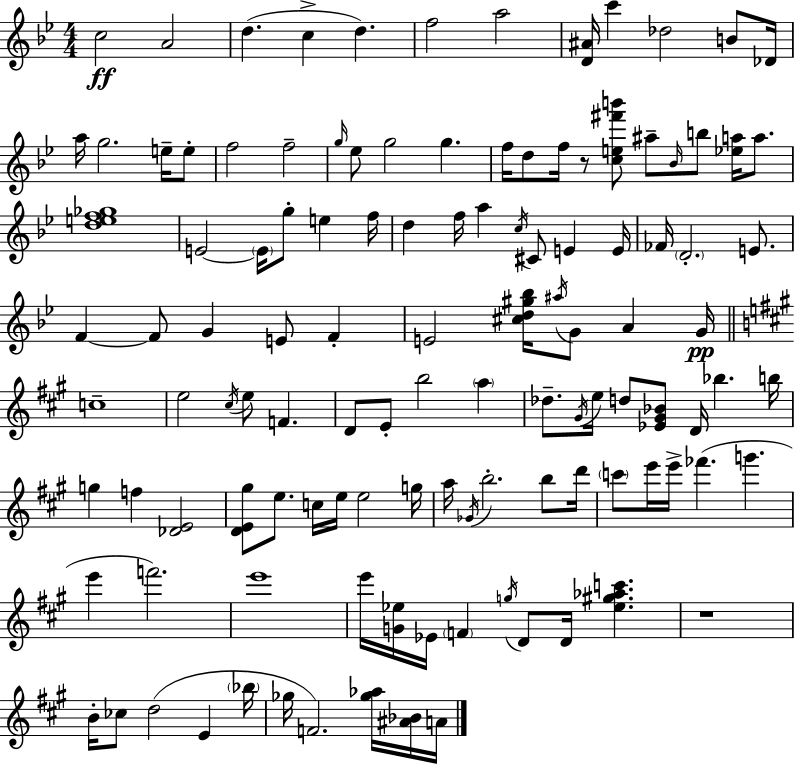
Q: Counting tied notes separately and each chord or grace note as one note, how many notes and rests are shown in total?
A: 117